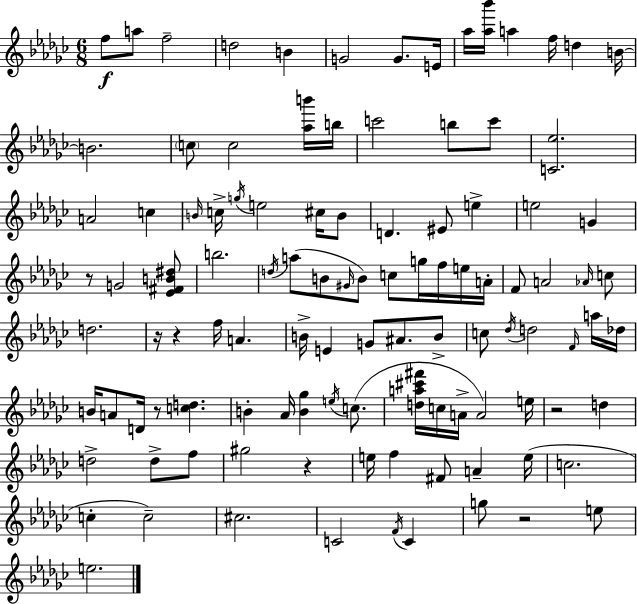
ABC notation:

X:1
T:
M:6/8
L:1/8
K:Ebm
!f!f =a !tenuto!f4 | =d4 =B2 | =G4 =G3/2 =E/2 | a/2 [ab']/2 =a2 f/2 =d2 =B/2- |
=B6 | =c =c4 [a=b']/2 =b/2 | =c'4 =b =c' | [=Ce]6 |
=A4 =c2 | {=B/2} !accent!=c/2 {/=g/2} =e4 ^c/2 =B | =D3 ^E !accent!=e2 | =e4 =G2 |
z =G4 [E^F=B^d] | =b6 | {/=d/2} (=a =B {^G/2} =B) =c =g/2 f/2 =e/2 .=A/2 | F =A4 {_A/2} =c |
=d6 | z/2 z2 f/2 =A3 | !accent!=B/2 =E2 =G ^A3/2 !accent!=B | =c {/d/2} =d4 {F/2} =a/2 _d/2 |
=B/2 =A =D/2 z [=c=d]3 | .=B2 A/2 [=Bg]2 {/=e/2} (=c3/2 | [=d=a^c'^f']/2 =c/2 !accent!=A/2 =A4) =e/2 | z4 =d2 |
!accent!=d4 !accent!=d f | ^g4 z2 | =e/2 f2 ^F !tenuto!=A2 (=e/2 | =c6 |
.=c2 !tenuto!=c4) | ^c6 | =C4 {/F/2} =C2 | =g z4 =e |
=e6 |]